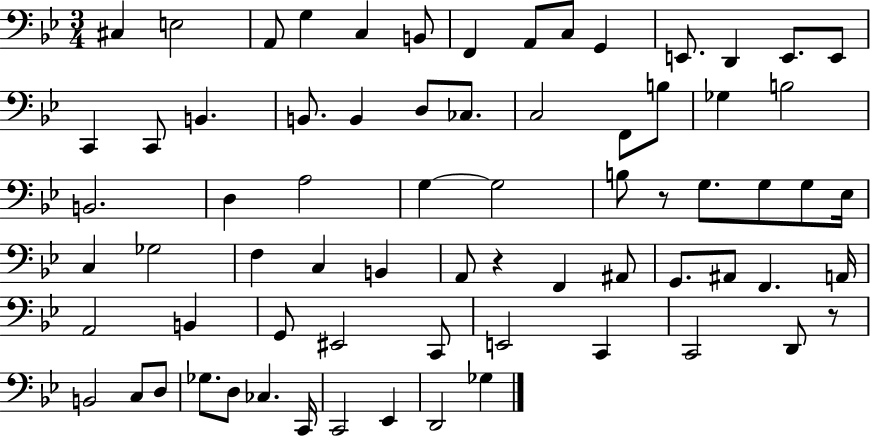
{
  \clef bass
  \numericTimeSignature
  \time 3/4
  \key bes \major
  cis4 e2 | a,8 g4 c4 b,8 | f,4 a,8 c8 g,4 | e,8. d,4 e,8. e,8 | \break c,4 c,8 b,4. | b,8. b,4 d8 ces8. | c2 f,8 b8 | ges4 b2 | \break b,2. | d4 a2 | g4~ g2 | b8 r8 g8. g8 g8 ees16 | \break c4 ges2 | f4 c4 b,4 | a,8 r4 f,4 ais,8 | g,8. ais,8 f,4. a,16 | \break a,2 b,4 | g,8 eis,2 c,8 | e,2 c,4 | c,2 d,8 r8 | \break b,2 c8 d8 | ges8. d8 ces4. c,16 | c,2 ees,4 | d,2 ges4 | \break \bar "|."
}